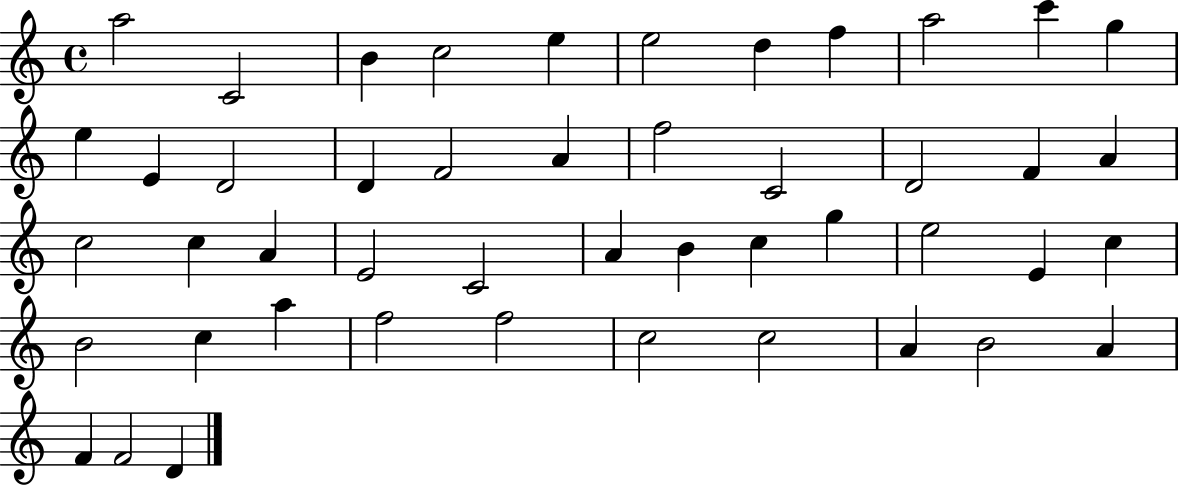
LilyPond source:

{
  \clef treble
  \time 4/4
  \defaultTimeSignature
  \key c \major
  a''2 c'2 | b'4 c''2 e''4 | e''2 d''4 f''4 | a''2 c'''4 g''4 | \break e''4 e'4 d'2 | d'4 f'2 a'4 | f''2 c'2 | d'2 f'4 a'4 | \break c''2 c''4 a'4 | e'2 c'2 | a'4 b'4 c''4 g''4 | e''2 e'4 c''4 | \break b'2 c''4 a''4 | f''2 f''2 | c''2 c''2 | a'4 b'2 a'4 | \break f'4 f'2 d'4 | \bar "|."
}